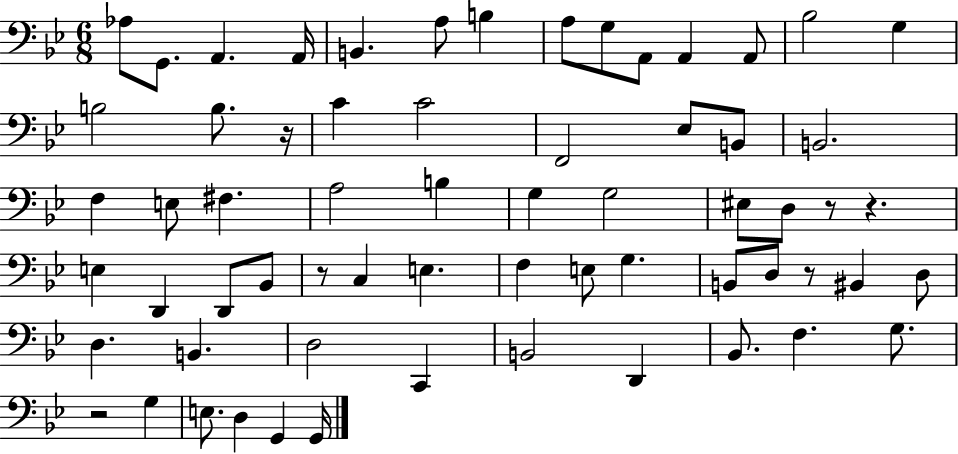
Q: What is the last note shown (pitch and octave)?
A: G2